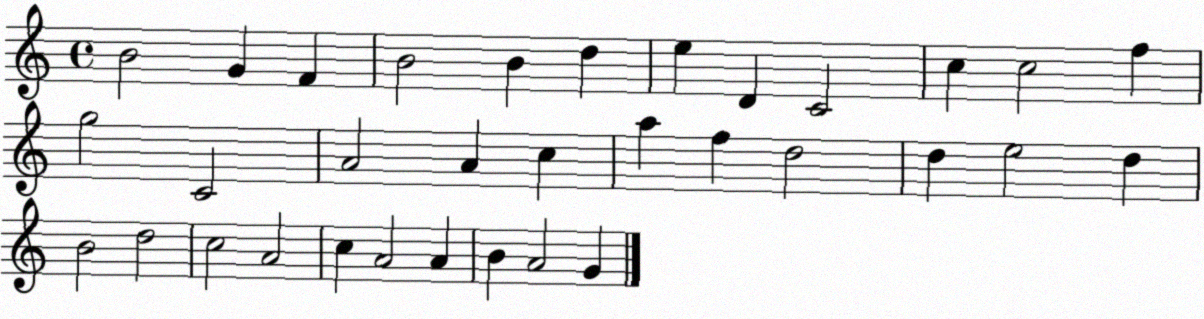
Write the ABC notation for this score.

X:1
T:
M:C
L:1/8
K:C
B4 G2 F2 | B4 B2 d2 | e2 D2 C4 | c2 c4 f2 |
g4 C4 | A4 A2 c2 | a2 f2 d4 | d2 e4 d2 |
B4 d4 | c4 A4 | c2 A4 A2 | B2 A4 G2 |]